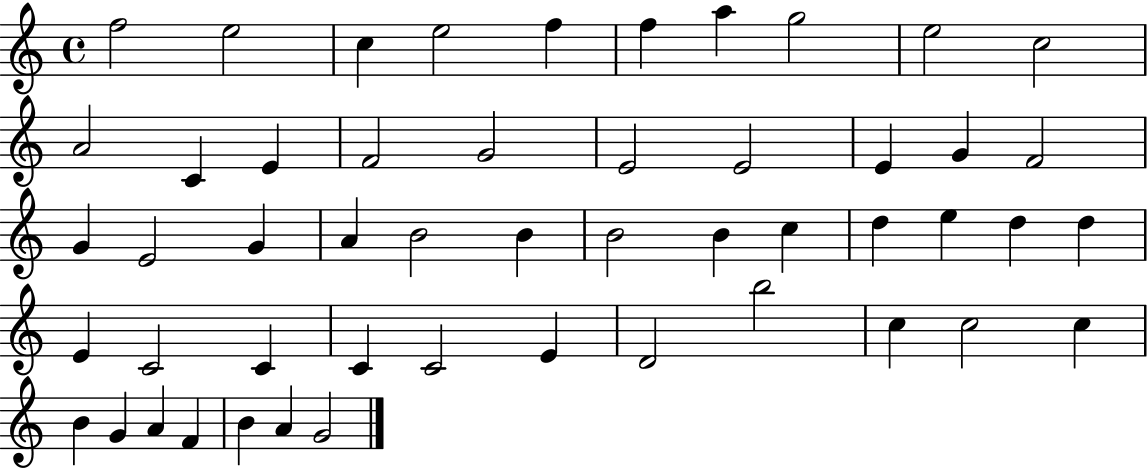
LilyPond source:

{
  \clef treble
  \time 4/4
  \defaultTimeSignature
  \key c \major
  f''2 e''2 | c''4 e''2 f''4 | f''4 a''4 g''2 | e''2 c''2 | \break a'2 c'4 e'4 | f'2 g'2 | e'2 e'2 | e'4 g'4 f'2 | \break g'4 e'2 g'4 | a'4 b'2 b'4 | b'2 b'4 c''4 | d''4 e''4 d''4 d''4 | \break e'4 c'2 c'4 | c'4 c'2 e'4 | d'2 b''2 | c''4 c''2 c''4 | \break b'4 g'4 a'4 f'4 | b'4 a'4 g'2 | \bar "|."
}